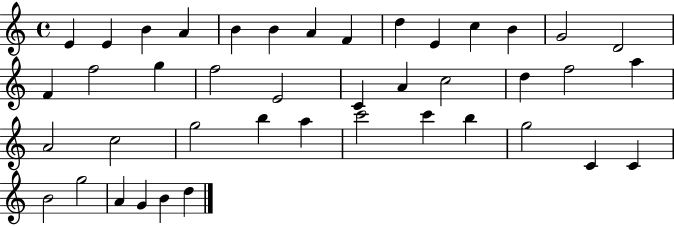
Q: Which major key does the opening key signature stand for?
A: C major